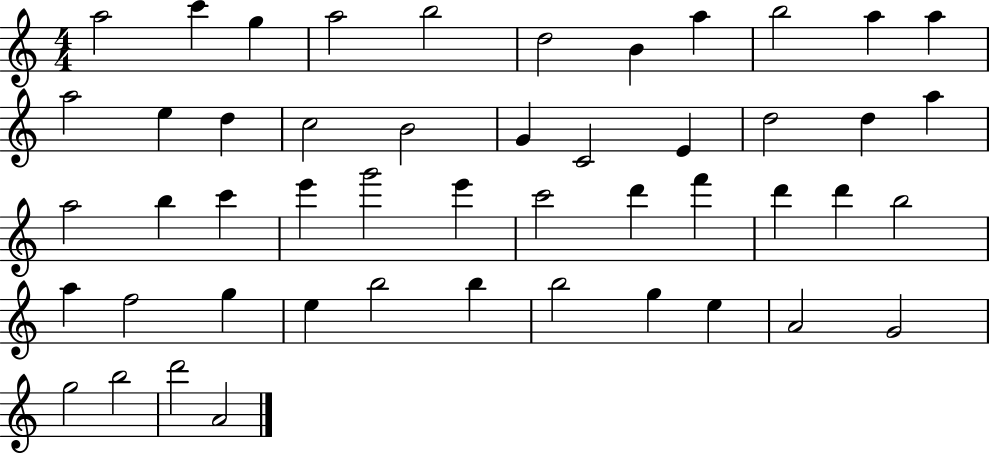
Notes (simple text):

A5/h C6/q G5/q A5/h B5/h D5/h B4/q A5/q B5/h A5/q A5/q A5/h E5/q D5/q C5/h B4/h G4/q C4/h E4/q D5/h D5/q A5/q A5/h B5/q C6/q E6/q G6/h E6/q C6/h D6/q F6/q D6/q D6/q B5/h A5/q F5/h G5/q E5/q B5/h B5/q B5/h G5/q E5/q A4/h G4/h G5/h B5/h D6/h A4/h